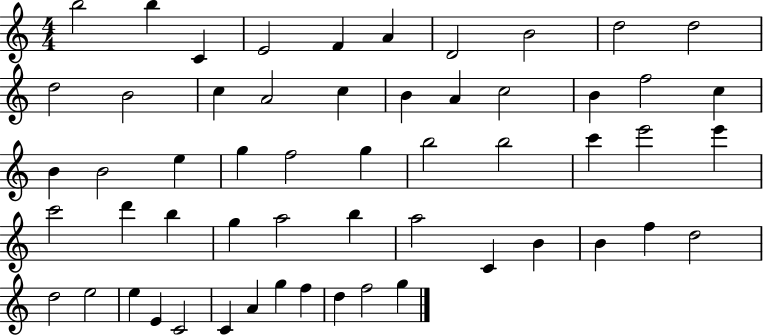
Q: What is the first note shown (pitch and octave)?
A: B5